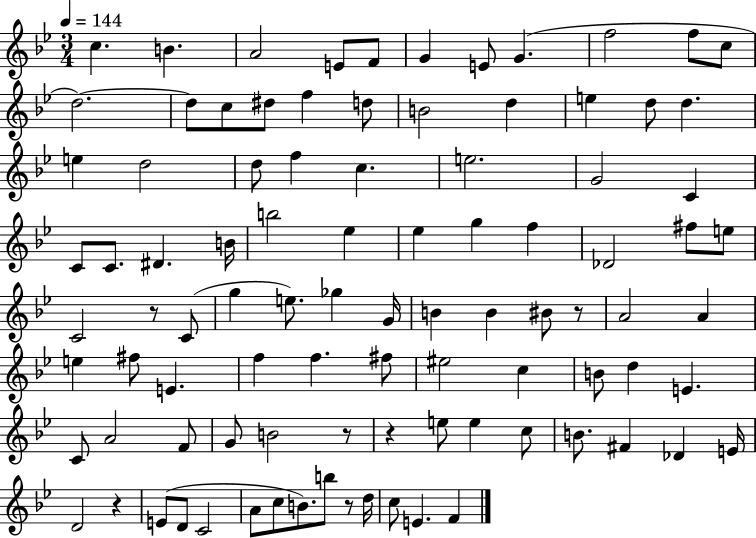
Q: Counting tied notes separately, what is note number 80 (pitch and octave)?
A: C4